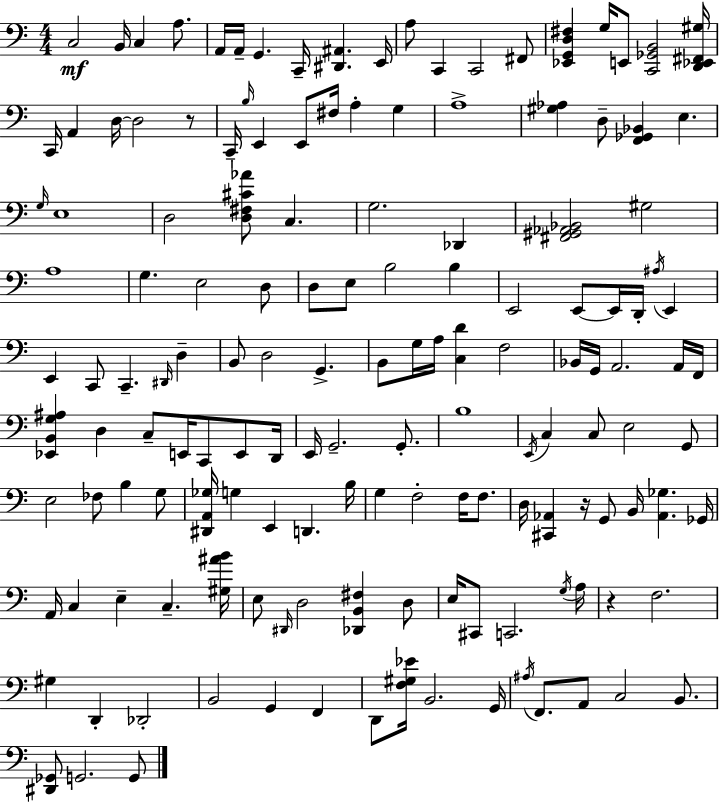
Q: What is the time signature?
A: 4/4